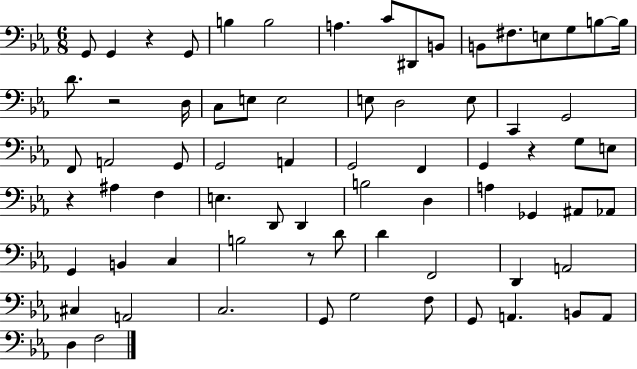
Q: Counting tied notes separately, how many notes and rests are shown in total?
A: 72